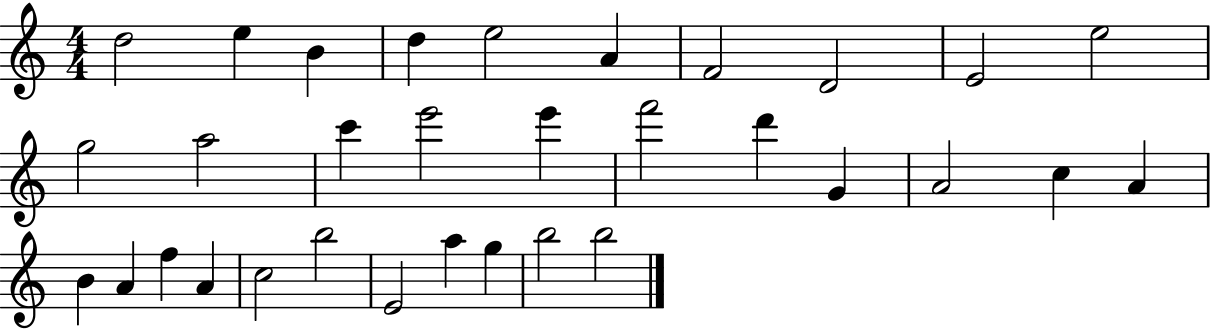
{
  \clef treble
  \numericTimeSignature
  \time 4/4
  \key c \major
  d''2 e''4 b'4 | d''4 e''2 a'4 | f'2 d'2 | e'2 e''2 | \break g''2 a''2 | c'''4 e'''2 e'''4 | f'''2 d'''4 g'4 | a'2 c''4 a'4 | \break b'4 a'4 f''4 a'4 | c''2 b''2 | e'2 a''4 g''4 | b''2 b''2 | \break \bar "|."
}